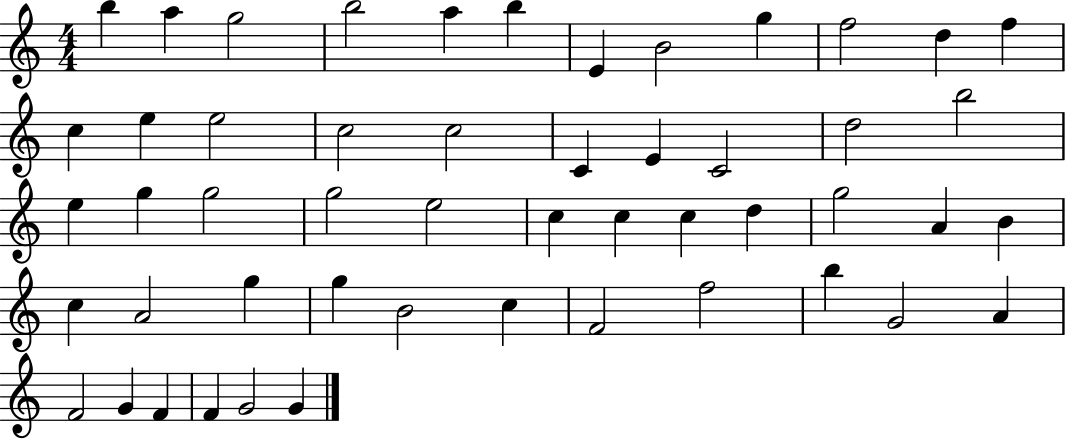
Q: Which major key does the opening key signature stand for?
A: C major